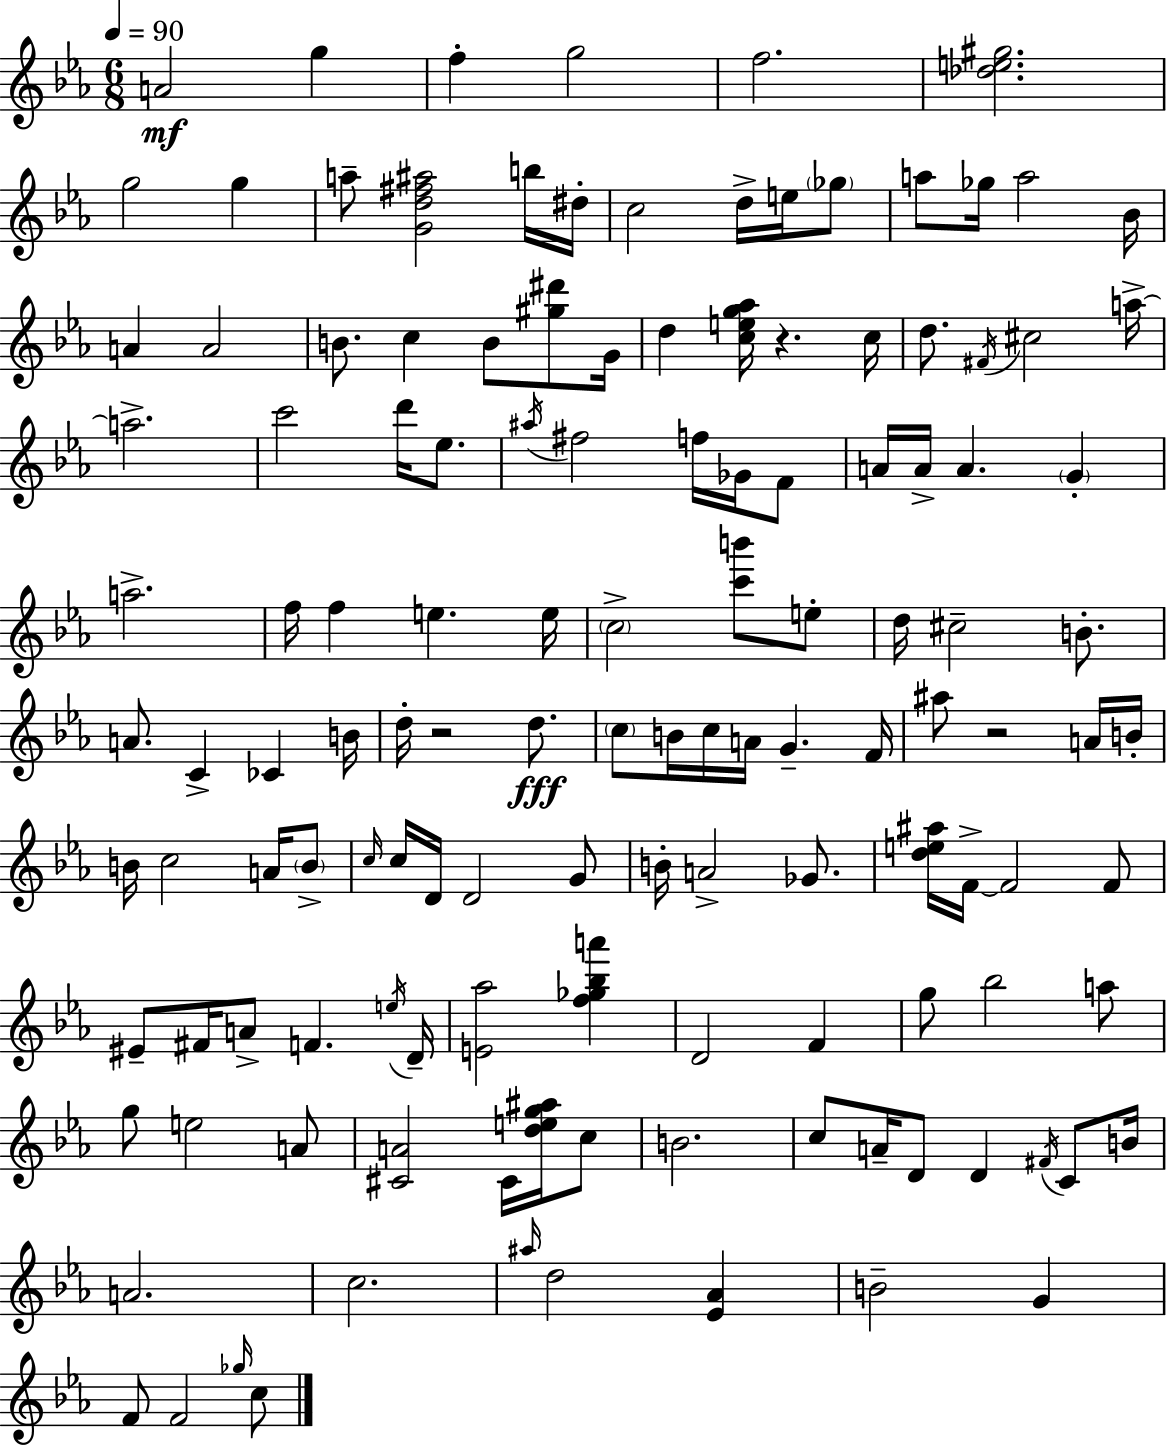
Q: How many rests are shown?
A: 3